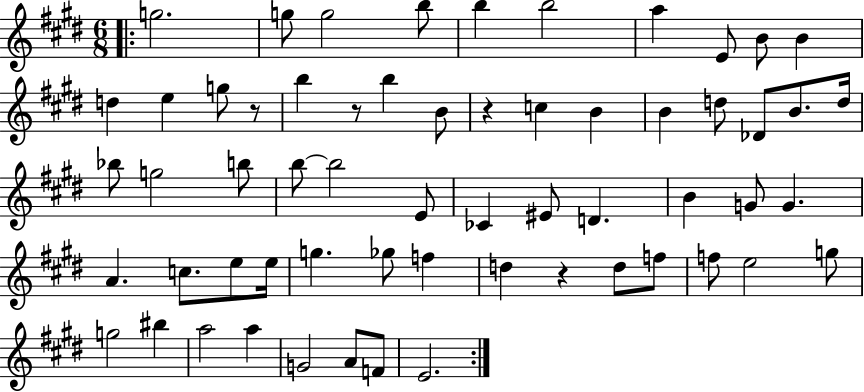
X:1
T:
M:6/8
L:1/8
K:E
|: =g6 | =g =g4 b | b2 b4 | a2 E B B2 |
=d2 e2 =g z | b2 z b2 B | z2 =c2 B2 | B2 =d _D B3/2 =d/2 |
_b =g4 =b | b- b4 E | _C2 ^E =D3 | B2 =G =G3 |
A3 =c3/2 e e/2 | =g3 _g =f2 | =d2 z2 =d =f | =f e4 =g |
=g4 ^b2 | a4 a2 | =G4 A =F | E6 :|